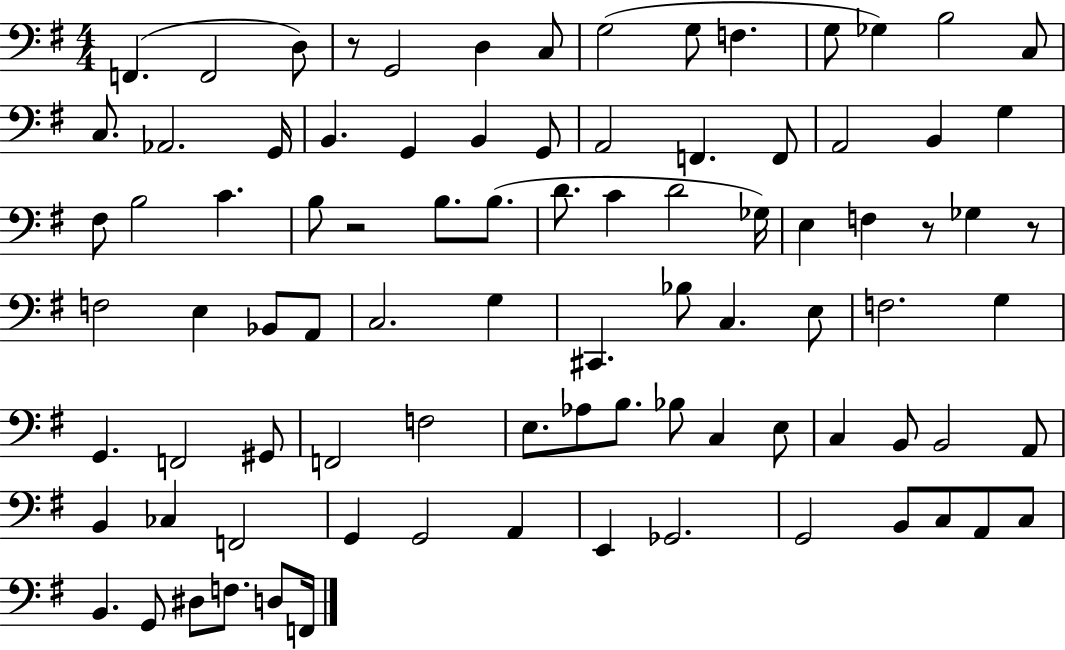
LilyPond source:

{
  \clef bass
  \numericTimeSignature
  \time 4/4
  \key g \major
  f,4.( f,2 d8) | r8 g,2 d4 c8 | g2( g8 f4. | g8 ges4) b2 c8 | \break c8. aes,2. g,16 | b,4. g,4 b,4 g,8 | a,2 f,4. f,8 | a,2 b,4 g4 | \break fis8 b2 c'4. | b8 r2 b8. b8.( | d'8. c'4 d'2 ges16) | e4 f4 r8 ges4 r8 | \break f2 e4 bes,8 a,8 | c2. g4 | cis,4. bes8 c4. e8 | f2. g4 | \break g,4. f,2 gis,8 | f,2 f2 | e8. aes8 b8. bes8 c4 e8 | c4 b,8 b,2 a,8 | \break b,4 ces4 f,2 | g,4 g,2 a,4 | e,4 ges,2. | g,2 b,8 c8 a,8 c8 | \break b,4. g,8 dis8 f8. d8 f,16 | \bar "|."
}